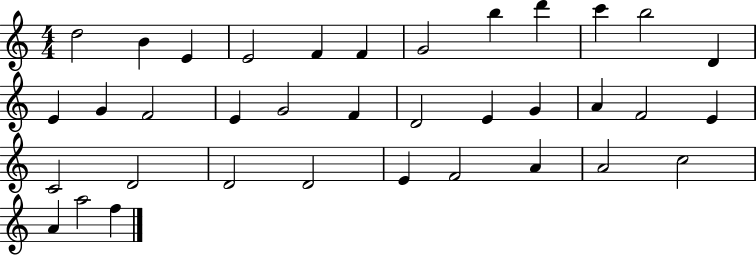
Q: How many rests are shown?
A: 0